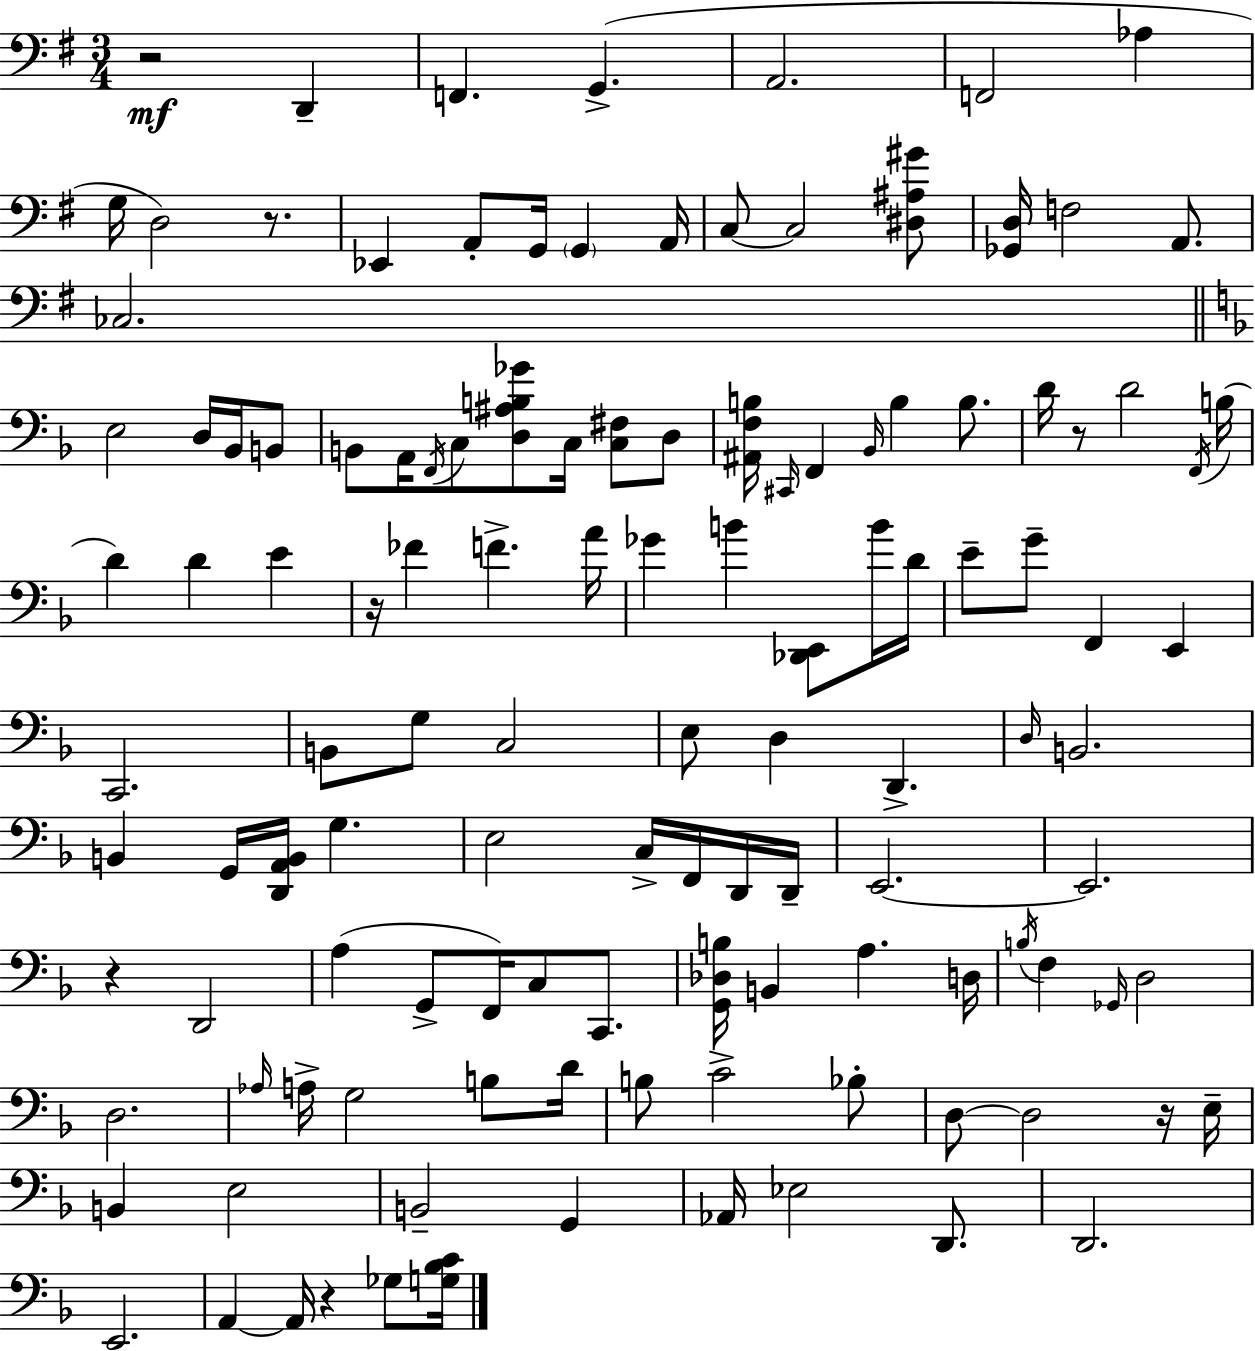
X:1
T:
M:3/4
L:1/8
K:Em clef=bass
!mf!z4 !tenuto!D,,2 | =F,,3 (!accent!G,,3 | A,,6 | =F,,4 _A,2 |
G,/2 D,4) z3/2 | _E,,2 .A,, G,,/2 G,,2 A,,/2 | C,- C,4 [^D,^A,^G] | [_G,,D,]/2 =F,4 A,,3/2 |
_C,6 ||
K:Dm clef=bass
E,4 D,/2 B,,/2 =B,, | =B,, A,,/2 {/F,,/2} C, [D,^A,=B,_G] C,/2 [C,^F,] D, | [^A,,F,=B,]/2 {^C,,/2} F,,2 {_B,,/2} =B,2 =B,3/2 | D/2 z D4 {/F,,/2} (=B,/2 |
D2) D2 E2 | z/2 _F2 !accent!=F3 A/2 | _G2 =B2 [_D,,E,,] =B/2 =D/2 | !tenuto!E !tenuto!G F,,2 E,,2 |
C,,6 | =B,, G, C,4 | E, D,2 !accent!D,,3 | {D,/2} =B,,6 |
=B,,2 G,,/2 [D,,A,,=B,,]/2 G,3 | E,4 !accent!C,/2 F,,/2 D,,/2 !tenuto!D,,/2 | E,,6- | E,,6 |
z2 D,,4 | (A,2 !accent!G,, F,,/2) C, C,,3/2 | [G,,_D,=B,]/2 =B,,2 A,3 =D,/2 | {/=B,/2} F,2 {_G,,/2} D,4 |
D,6 | {_A,/2} !accent!=A,/2 G,4 =B, D/2 | =B, !accent!C4 ._B, | D,- D,4 z/2 !tenuto!E,/2 |
=B,,2 E,4 | !tenuto!=B,,4 G,,2 | _A,,/2 _E,4 D,,3/2 | D,,6 |
E,,6 | A,,2- A,,/2 z2 _G, [=G,B,C]/2 |]